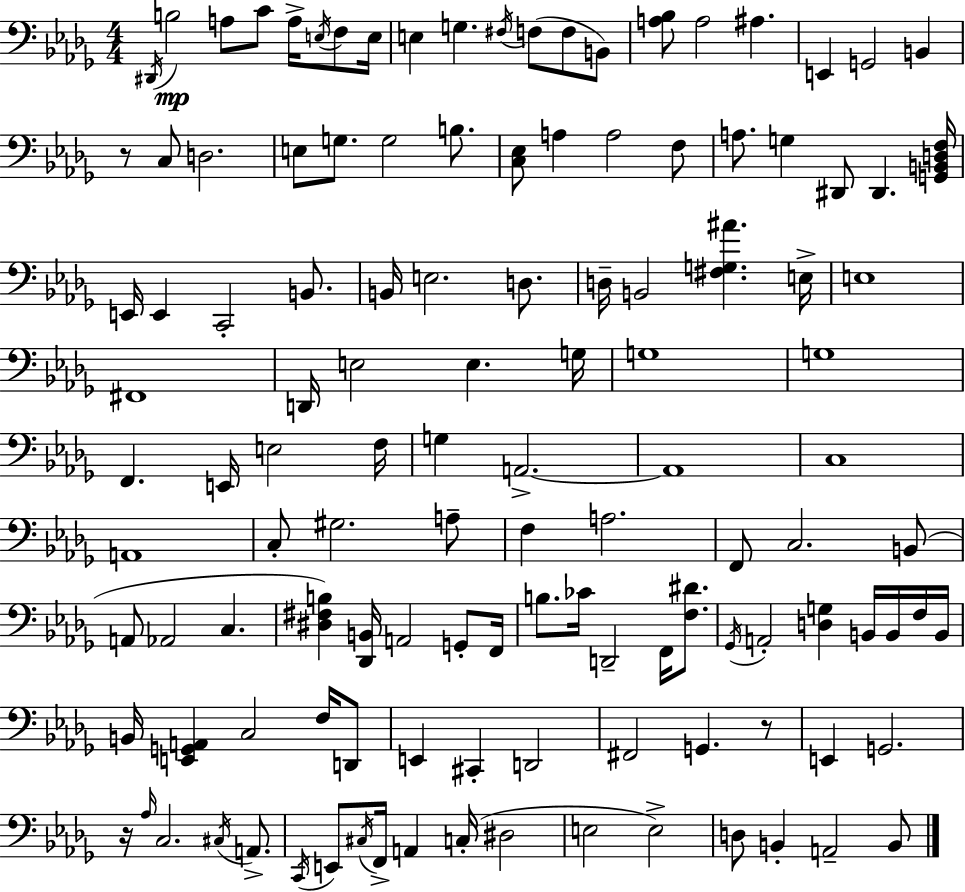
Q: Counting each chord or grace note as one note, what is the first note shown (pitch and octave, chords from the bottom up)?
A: D#2